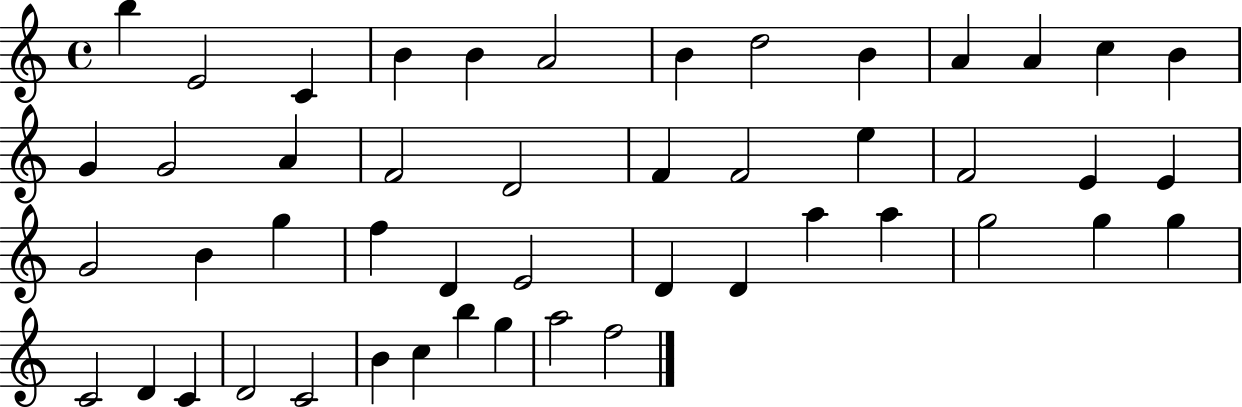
B5/q E4/h C4/q B4/q B4/q A4/h B4/q D5/h B4/q A4/q A4/q C5/q B4/q G4/q G4/h A4/q F4/h D4/h F4/q F4/h E5/q F4/h E4/q E4/q G4/h B4/q G5/q F5/q D4/q E4/h D4/q D4/q A5/q A5/q G5/h G5/q G5/q C4/h D4/q C4/q D4/h C4/h B4/q C5/q B5/q G5/q A5/h F5/h